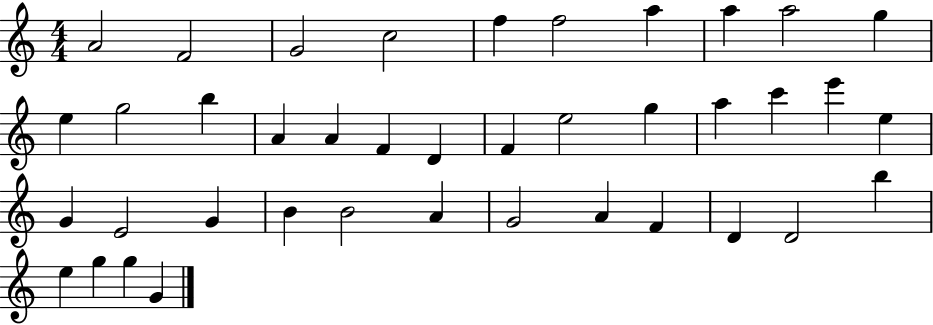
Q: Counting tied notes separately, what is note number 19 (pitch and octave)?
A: E5